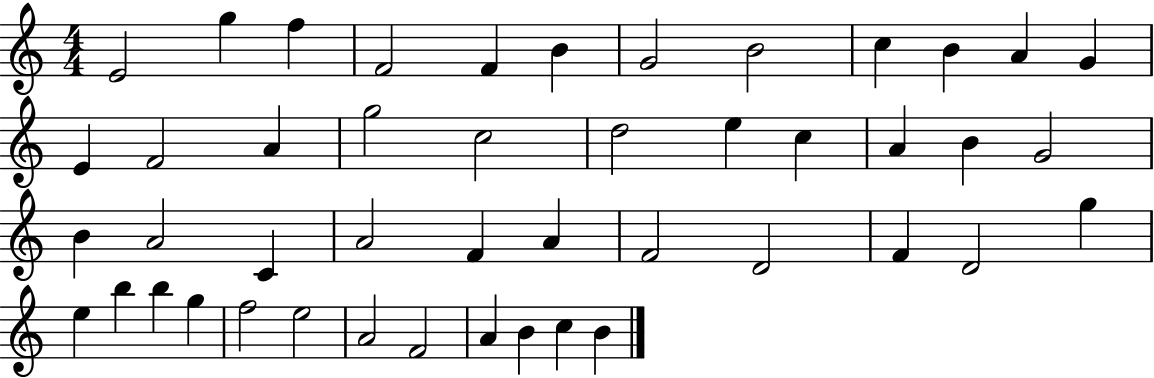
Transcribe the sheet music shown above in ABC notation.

X:1
T:
M:4/4
L:1/8
K:C
E4 g2 f2 | F4 F2 B2 | G4 B4 | c2 B2 A2 G2 |
E2 F4 A2 | g4 c4 | d4 e2 c2 | A2 B2 G4 |
B2 A4 C2 | A4 F2 A2 | F4 D4 | F2 D4 g2 |
e2 b2 b2 g2 | f4 e4 | A4 F4 | A2 B2 c2 B2 |]